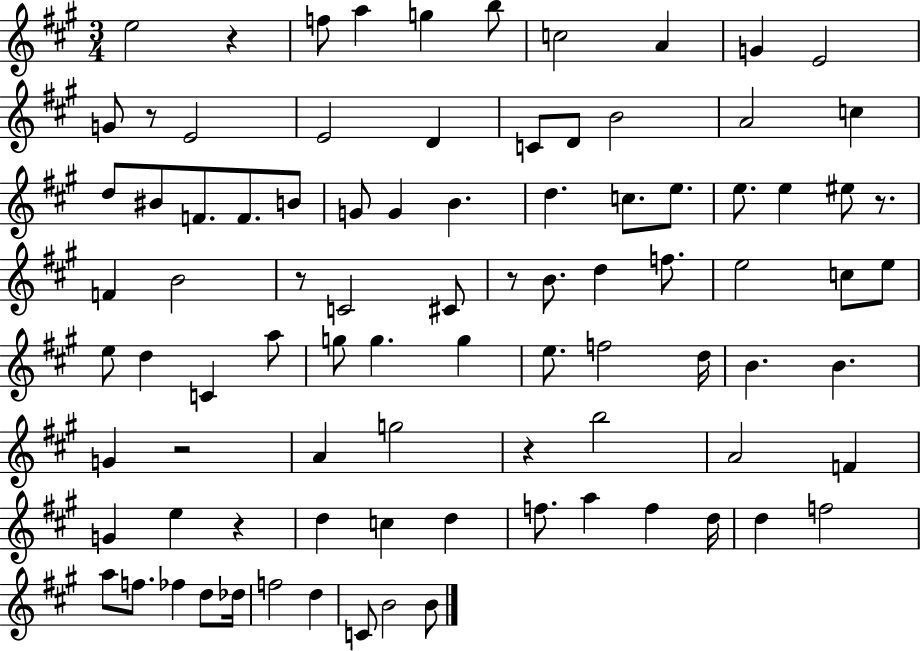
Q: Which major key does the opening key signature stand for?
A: A major